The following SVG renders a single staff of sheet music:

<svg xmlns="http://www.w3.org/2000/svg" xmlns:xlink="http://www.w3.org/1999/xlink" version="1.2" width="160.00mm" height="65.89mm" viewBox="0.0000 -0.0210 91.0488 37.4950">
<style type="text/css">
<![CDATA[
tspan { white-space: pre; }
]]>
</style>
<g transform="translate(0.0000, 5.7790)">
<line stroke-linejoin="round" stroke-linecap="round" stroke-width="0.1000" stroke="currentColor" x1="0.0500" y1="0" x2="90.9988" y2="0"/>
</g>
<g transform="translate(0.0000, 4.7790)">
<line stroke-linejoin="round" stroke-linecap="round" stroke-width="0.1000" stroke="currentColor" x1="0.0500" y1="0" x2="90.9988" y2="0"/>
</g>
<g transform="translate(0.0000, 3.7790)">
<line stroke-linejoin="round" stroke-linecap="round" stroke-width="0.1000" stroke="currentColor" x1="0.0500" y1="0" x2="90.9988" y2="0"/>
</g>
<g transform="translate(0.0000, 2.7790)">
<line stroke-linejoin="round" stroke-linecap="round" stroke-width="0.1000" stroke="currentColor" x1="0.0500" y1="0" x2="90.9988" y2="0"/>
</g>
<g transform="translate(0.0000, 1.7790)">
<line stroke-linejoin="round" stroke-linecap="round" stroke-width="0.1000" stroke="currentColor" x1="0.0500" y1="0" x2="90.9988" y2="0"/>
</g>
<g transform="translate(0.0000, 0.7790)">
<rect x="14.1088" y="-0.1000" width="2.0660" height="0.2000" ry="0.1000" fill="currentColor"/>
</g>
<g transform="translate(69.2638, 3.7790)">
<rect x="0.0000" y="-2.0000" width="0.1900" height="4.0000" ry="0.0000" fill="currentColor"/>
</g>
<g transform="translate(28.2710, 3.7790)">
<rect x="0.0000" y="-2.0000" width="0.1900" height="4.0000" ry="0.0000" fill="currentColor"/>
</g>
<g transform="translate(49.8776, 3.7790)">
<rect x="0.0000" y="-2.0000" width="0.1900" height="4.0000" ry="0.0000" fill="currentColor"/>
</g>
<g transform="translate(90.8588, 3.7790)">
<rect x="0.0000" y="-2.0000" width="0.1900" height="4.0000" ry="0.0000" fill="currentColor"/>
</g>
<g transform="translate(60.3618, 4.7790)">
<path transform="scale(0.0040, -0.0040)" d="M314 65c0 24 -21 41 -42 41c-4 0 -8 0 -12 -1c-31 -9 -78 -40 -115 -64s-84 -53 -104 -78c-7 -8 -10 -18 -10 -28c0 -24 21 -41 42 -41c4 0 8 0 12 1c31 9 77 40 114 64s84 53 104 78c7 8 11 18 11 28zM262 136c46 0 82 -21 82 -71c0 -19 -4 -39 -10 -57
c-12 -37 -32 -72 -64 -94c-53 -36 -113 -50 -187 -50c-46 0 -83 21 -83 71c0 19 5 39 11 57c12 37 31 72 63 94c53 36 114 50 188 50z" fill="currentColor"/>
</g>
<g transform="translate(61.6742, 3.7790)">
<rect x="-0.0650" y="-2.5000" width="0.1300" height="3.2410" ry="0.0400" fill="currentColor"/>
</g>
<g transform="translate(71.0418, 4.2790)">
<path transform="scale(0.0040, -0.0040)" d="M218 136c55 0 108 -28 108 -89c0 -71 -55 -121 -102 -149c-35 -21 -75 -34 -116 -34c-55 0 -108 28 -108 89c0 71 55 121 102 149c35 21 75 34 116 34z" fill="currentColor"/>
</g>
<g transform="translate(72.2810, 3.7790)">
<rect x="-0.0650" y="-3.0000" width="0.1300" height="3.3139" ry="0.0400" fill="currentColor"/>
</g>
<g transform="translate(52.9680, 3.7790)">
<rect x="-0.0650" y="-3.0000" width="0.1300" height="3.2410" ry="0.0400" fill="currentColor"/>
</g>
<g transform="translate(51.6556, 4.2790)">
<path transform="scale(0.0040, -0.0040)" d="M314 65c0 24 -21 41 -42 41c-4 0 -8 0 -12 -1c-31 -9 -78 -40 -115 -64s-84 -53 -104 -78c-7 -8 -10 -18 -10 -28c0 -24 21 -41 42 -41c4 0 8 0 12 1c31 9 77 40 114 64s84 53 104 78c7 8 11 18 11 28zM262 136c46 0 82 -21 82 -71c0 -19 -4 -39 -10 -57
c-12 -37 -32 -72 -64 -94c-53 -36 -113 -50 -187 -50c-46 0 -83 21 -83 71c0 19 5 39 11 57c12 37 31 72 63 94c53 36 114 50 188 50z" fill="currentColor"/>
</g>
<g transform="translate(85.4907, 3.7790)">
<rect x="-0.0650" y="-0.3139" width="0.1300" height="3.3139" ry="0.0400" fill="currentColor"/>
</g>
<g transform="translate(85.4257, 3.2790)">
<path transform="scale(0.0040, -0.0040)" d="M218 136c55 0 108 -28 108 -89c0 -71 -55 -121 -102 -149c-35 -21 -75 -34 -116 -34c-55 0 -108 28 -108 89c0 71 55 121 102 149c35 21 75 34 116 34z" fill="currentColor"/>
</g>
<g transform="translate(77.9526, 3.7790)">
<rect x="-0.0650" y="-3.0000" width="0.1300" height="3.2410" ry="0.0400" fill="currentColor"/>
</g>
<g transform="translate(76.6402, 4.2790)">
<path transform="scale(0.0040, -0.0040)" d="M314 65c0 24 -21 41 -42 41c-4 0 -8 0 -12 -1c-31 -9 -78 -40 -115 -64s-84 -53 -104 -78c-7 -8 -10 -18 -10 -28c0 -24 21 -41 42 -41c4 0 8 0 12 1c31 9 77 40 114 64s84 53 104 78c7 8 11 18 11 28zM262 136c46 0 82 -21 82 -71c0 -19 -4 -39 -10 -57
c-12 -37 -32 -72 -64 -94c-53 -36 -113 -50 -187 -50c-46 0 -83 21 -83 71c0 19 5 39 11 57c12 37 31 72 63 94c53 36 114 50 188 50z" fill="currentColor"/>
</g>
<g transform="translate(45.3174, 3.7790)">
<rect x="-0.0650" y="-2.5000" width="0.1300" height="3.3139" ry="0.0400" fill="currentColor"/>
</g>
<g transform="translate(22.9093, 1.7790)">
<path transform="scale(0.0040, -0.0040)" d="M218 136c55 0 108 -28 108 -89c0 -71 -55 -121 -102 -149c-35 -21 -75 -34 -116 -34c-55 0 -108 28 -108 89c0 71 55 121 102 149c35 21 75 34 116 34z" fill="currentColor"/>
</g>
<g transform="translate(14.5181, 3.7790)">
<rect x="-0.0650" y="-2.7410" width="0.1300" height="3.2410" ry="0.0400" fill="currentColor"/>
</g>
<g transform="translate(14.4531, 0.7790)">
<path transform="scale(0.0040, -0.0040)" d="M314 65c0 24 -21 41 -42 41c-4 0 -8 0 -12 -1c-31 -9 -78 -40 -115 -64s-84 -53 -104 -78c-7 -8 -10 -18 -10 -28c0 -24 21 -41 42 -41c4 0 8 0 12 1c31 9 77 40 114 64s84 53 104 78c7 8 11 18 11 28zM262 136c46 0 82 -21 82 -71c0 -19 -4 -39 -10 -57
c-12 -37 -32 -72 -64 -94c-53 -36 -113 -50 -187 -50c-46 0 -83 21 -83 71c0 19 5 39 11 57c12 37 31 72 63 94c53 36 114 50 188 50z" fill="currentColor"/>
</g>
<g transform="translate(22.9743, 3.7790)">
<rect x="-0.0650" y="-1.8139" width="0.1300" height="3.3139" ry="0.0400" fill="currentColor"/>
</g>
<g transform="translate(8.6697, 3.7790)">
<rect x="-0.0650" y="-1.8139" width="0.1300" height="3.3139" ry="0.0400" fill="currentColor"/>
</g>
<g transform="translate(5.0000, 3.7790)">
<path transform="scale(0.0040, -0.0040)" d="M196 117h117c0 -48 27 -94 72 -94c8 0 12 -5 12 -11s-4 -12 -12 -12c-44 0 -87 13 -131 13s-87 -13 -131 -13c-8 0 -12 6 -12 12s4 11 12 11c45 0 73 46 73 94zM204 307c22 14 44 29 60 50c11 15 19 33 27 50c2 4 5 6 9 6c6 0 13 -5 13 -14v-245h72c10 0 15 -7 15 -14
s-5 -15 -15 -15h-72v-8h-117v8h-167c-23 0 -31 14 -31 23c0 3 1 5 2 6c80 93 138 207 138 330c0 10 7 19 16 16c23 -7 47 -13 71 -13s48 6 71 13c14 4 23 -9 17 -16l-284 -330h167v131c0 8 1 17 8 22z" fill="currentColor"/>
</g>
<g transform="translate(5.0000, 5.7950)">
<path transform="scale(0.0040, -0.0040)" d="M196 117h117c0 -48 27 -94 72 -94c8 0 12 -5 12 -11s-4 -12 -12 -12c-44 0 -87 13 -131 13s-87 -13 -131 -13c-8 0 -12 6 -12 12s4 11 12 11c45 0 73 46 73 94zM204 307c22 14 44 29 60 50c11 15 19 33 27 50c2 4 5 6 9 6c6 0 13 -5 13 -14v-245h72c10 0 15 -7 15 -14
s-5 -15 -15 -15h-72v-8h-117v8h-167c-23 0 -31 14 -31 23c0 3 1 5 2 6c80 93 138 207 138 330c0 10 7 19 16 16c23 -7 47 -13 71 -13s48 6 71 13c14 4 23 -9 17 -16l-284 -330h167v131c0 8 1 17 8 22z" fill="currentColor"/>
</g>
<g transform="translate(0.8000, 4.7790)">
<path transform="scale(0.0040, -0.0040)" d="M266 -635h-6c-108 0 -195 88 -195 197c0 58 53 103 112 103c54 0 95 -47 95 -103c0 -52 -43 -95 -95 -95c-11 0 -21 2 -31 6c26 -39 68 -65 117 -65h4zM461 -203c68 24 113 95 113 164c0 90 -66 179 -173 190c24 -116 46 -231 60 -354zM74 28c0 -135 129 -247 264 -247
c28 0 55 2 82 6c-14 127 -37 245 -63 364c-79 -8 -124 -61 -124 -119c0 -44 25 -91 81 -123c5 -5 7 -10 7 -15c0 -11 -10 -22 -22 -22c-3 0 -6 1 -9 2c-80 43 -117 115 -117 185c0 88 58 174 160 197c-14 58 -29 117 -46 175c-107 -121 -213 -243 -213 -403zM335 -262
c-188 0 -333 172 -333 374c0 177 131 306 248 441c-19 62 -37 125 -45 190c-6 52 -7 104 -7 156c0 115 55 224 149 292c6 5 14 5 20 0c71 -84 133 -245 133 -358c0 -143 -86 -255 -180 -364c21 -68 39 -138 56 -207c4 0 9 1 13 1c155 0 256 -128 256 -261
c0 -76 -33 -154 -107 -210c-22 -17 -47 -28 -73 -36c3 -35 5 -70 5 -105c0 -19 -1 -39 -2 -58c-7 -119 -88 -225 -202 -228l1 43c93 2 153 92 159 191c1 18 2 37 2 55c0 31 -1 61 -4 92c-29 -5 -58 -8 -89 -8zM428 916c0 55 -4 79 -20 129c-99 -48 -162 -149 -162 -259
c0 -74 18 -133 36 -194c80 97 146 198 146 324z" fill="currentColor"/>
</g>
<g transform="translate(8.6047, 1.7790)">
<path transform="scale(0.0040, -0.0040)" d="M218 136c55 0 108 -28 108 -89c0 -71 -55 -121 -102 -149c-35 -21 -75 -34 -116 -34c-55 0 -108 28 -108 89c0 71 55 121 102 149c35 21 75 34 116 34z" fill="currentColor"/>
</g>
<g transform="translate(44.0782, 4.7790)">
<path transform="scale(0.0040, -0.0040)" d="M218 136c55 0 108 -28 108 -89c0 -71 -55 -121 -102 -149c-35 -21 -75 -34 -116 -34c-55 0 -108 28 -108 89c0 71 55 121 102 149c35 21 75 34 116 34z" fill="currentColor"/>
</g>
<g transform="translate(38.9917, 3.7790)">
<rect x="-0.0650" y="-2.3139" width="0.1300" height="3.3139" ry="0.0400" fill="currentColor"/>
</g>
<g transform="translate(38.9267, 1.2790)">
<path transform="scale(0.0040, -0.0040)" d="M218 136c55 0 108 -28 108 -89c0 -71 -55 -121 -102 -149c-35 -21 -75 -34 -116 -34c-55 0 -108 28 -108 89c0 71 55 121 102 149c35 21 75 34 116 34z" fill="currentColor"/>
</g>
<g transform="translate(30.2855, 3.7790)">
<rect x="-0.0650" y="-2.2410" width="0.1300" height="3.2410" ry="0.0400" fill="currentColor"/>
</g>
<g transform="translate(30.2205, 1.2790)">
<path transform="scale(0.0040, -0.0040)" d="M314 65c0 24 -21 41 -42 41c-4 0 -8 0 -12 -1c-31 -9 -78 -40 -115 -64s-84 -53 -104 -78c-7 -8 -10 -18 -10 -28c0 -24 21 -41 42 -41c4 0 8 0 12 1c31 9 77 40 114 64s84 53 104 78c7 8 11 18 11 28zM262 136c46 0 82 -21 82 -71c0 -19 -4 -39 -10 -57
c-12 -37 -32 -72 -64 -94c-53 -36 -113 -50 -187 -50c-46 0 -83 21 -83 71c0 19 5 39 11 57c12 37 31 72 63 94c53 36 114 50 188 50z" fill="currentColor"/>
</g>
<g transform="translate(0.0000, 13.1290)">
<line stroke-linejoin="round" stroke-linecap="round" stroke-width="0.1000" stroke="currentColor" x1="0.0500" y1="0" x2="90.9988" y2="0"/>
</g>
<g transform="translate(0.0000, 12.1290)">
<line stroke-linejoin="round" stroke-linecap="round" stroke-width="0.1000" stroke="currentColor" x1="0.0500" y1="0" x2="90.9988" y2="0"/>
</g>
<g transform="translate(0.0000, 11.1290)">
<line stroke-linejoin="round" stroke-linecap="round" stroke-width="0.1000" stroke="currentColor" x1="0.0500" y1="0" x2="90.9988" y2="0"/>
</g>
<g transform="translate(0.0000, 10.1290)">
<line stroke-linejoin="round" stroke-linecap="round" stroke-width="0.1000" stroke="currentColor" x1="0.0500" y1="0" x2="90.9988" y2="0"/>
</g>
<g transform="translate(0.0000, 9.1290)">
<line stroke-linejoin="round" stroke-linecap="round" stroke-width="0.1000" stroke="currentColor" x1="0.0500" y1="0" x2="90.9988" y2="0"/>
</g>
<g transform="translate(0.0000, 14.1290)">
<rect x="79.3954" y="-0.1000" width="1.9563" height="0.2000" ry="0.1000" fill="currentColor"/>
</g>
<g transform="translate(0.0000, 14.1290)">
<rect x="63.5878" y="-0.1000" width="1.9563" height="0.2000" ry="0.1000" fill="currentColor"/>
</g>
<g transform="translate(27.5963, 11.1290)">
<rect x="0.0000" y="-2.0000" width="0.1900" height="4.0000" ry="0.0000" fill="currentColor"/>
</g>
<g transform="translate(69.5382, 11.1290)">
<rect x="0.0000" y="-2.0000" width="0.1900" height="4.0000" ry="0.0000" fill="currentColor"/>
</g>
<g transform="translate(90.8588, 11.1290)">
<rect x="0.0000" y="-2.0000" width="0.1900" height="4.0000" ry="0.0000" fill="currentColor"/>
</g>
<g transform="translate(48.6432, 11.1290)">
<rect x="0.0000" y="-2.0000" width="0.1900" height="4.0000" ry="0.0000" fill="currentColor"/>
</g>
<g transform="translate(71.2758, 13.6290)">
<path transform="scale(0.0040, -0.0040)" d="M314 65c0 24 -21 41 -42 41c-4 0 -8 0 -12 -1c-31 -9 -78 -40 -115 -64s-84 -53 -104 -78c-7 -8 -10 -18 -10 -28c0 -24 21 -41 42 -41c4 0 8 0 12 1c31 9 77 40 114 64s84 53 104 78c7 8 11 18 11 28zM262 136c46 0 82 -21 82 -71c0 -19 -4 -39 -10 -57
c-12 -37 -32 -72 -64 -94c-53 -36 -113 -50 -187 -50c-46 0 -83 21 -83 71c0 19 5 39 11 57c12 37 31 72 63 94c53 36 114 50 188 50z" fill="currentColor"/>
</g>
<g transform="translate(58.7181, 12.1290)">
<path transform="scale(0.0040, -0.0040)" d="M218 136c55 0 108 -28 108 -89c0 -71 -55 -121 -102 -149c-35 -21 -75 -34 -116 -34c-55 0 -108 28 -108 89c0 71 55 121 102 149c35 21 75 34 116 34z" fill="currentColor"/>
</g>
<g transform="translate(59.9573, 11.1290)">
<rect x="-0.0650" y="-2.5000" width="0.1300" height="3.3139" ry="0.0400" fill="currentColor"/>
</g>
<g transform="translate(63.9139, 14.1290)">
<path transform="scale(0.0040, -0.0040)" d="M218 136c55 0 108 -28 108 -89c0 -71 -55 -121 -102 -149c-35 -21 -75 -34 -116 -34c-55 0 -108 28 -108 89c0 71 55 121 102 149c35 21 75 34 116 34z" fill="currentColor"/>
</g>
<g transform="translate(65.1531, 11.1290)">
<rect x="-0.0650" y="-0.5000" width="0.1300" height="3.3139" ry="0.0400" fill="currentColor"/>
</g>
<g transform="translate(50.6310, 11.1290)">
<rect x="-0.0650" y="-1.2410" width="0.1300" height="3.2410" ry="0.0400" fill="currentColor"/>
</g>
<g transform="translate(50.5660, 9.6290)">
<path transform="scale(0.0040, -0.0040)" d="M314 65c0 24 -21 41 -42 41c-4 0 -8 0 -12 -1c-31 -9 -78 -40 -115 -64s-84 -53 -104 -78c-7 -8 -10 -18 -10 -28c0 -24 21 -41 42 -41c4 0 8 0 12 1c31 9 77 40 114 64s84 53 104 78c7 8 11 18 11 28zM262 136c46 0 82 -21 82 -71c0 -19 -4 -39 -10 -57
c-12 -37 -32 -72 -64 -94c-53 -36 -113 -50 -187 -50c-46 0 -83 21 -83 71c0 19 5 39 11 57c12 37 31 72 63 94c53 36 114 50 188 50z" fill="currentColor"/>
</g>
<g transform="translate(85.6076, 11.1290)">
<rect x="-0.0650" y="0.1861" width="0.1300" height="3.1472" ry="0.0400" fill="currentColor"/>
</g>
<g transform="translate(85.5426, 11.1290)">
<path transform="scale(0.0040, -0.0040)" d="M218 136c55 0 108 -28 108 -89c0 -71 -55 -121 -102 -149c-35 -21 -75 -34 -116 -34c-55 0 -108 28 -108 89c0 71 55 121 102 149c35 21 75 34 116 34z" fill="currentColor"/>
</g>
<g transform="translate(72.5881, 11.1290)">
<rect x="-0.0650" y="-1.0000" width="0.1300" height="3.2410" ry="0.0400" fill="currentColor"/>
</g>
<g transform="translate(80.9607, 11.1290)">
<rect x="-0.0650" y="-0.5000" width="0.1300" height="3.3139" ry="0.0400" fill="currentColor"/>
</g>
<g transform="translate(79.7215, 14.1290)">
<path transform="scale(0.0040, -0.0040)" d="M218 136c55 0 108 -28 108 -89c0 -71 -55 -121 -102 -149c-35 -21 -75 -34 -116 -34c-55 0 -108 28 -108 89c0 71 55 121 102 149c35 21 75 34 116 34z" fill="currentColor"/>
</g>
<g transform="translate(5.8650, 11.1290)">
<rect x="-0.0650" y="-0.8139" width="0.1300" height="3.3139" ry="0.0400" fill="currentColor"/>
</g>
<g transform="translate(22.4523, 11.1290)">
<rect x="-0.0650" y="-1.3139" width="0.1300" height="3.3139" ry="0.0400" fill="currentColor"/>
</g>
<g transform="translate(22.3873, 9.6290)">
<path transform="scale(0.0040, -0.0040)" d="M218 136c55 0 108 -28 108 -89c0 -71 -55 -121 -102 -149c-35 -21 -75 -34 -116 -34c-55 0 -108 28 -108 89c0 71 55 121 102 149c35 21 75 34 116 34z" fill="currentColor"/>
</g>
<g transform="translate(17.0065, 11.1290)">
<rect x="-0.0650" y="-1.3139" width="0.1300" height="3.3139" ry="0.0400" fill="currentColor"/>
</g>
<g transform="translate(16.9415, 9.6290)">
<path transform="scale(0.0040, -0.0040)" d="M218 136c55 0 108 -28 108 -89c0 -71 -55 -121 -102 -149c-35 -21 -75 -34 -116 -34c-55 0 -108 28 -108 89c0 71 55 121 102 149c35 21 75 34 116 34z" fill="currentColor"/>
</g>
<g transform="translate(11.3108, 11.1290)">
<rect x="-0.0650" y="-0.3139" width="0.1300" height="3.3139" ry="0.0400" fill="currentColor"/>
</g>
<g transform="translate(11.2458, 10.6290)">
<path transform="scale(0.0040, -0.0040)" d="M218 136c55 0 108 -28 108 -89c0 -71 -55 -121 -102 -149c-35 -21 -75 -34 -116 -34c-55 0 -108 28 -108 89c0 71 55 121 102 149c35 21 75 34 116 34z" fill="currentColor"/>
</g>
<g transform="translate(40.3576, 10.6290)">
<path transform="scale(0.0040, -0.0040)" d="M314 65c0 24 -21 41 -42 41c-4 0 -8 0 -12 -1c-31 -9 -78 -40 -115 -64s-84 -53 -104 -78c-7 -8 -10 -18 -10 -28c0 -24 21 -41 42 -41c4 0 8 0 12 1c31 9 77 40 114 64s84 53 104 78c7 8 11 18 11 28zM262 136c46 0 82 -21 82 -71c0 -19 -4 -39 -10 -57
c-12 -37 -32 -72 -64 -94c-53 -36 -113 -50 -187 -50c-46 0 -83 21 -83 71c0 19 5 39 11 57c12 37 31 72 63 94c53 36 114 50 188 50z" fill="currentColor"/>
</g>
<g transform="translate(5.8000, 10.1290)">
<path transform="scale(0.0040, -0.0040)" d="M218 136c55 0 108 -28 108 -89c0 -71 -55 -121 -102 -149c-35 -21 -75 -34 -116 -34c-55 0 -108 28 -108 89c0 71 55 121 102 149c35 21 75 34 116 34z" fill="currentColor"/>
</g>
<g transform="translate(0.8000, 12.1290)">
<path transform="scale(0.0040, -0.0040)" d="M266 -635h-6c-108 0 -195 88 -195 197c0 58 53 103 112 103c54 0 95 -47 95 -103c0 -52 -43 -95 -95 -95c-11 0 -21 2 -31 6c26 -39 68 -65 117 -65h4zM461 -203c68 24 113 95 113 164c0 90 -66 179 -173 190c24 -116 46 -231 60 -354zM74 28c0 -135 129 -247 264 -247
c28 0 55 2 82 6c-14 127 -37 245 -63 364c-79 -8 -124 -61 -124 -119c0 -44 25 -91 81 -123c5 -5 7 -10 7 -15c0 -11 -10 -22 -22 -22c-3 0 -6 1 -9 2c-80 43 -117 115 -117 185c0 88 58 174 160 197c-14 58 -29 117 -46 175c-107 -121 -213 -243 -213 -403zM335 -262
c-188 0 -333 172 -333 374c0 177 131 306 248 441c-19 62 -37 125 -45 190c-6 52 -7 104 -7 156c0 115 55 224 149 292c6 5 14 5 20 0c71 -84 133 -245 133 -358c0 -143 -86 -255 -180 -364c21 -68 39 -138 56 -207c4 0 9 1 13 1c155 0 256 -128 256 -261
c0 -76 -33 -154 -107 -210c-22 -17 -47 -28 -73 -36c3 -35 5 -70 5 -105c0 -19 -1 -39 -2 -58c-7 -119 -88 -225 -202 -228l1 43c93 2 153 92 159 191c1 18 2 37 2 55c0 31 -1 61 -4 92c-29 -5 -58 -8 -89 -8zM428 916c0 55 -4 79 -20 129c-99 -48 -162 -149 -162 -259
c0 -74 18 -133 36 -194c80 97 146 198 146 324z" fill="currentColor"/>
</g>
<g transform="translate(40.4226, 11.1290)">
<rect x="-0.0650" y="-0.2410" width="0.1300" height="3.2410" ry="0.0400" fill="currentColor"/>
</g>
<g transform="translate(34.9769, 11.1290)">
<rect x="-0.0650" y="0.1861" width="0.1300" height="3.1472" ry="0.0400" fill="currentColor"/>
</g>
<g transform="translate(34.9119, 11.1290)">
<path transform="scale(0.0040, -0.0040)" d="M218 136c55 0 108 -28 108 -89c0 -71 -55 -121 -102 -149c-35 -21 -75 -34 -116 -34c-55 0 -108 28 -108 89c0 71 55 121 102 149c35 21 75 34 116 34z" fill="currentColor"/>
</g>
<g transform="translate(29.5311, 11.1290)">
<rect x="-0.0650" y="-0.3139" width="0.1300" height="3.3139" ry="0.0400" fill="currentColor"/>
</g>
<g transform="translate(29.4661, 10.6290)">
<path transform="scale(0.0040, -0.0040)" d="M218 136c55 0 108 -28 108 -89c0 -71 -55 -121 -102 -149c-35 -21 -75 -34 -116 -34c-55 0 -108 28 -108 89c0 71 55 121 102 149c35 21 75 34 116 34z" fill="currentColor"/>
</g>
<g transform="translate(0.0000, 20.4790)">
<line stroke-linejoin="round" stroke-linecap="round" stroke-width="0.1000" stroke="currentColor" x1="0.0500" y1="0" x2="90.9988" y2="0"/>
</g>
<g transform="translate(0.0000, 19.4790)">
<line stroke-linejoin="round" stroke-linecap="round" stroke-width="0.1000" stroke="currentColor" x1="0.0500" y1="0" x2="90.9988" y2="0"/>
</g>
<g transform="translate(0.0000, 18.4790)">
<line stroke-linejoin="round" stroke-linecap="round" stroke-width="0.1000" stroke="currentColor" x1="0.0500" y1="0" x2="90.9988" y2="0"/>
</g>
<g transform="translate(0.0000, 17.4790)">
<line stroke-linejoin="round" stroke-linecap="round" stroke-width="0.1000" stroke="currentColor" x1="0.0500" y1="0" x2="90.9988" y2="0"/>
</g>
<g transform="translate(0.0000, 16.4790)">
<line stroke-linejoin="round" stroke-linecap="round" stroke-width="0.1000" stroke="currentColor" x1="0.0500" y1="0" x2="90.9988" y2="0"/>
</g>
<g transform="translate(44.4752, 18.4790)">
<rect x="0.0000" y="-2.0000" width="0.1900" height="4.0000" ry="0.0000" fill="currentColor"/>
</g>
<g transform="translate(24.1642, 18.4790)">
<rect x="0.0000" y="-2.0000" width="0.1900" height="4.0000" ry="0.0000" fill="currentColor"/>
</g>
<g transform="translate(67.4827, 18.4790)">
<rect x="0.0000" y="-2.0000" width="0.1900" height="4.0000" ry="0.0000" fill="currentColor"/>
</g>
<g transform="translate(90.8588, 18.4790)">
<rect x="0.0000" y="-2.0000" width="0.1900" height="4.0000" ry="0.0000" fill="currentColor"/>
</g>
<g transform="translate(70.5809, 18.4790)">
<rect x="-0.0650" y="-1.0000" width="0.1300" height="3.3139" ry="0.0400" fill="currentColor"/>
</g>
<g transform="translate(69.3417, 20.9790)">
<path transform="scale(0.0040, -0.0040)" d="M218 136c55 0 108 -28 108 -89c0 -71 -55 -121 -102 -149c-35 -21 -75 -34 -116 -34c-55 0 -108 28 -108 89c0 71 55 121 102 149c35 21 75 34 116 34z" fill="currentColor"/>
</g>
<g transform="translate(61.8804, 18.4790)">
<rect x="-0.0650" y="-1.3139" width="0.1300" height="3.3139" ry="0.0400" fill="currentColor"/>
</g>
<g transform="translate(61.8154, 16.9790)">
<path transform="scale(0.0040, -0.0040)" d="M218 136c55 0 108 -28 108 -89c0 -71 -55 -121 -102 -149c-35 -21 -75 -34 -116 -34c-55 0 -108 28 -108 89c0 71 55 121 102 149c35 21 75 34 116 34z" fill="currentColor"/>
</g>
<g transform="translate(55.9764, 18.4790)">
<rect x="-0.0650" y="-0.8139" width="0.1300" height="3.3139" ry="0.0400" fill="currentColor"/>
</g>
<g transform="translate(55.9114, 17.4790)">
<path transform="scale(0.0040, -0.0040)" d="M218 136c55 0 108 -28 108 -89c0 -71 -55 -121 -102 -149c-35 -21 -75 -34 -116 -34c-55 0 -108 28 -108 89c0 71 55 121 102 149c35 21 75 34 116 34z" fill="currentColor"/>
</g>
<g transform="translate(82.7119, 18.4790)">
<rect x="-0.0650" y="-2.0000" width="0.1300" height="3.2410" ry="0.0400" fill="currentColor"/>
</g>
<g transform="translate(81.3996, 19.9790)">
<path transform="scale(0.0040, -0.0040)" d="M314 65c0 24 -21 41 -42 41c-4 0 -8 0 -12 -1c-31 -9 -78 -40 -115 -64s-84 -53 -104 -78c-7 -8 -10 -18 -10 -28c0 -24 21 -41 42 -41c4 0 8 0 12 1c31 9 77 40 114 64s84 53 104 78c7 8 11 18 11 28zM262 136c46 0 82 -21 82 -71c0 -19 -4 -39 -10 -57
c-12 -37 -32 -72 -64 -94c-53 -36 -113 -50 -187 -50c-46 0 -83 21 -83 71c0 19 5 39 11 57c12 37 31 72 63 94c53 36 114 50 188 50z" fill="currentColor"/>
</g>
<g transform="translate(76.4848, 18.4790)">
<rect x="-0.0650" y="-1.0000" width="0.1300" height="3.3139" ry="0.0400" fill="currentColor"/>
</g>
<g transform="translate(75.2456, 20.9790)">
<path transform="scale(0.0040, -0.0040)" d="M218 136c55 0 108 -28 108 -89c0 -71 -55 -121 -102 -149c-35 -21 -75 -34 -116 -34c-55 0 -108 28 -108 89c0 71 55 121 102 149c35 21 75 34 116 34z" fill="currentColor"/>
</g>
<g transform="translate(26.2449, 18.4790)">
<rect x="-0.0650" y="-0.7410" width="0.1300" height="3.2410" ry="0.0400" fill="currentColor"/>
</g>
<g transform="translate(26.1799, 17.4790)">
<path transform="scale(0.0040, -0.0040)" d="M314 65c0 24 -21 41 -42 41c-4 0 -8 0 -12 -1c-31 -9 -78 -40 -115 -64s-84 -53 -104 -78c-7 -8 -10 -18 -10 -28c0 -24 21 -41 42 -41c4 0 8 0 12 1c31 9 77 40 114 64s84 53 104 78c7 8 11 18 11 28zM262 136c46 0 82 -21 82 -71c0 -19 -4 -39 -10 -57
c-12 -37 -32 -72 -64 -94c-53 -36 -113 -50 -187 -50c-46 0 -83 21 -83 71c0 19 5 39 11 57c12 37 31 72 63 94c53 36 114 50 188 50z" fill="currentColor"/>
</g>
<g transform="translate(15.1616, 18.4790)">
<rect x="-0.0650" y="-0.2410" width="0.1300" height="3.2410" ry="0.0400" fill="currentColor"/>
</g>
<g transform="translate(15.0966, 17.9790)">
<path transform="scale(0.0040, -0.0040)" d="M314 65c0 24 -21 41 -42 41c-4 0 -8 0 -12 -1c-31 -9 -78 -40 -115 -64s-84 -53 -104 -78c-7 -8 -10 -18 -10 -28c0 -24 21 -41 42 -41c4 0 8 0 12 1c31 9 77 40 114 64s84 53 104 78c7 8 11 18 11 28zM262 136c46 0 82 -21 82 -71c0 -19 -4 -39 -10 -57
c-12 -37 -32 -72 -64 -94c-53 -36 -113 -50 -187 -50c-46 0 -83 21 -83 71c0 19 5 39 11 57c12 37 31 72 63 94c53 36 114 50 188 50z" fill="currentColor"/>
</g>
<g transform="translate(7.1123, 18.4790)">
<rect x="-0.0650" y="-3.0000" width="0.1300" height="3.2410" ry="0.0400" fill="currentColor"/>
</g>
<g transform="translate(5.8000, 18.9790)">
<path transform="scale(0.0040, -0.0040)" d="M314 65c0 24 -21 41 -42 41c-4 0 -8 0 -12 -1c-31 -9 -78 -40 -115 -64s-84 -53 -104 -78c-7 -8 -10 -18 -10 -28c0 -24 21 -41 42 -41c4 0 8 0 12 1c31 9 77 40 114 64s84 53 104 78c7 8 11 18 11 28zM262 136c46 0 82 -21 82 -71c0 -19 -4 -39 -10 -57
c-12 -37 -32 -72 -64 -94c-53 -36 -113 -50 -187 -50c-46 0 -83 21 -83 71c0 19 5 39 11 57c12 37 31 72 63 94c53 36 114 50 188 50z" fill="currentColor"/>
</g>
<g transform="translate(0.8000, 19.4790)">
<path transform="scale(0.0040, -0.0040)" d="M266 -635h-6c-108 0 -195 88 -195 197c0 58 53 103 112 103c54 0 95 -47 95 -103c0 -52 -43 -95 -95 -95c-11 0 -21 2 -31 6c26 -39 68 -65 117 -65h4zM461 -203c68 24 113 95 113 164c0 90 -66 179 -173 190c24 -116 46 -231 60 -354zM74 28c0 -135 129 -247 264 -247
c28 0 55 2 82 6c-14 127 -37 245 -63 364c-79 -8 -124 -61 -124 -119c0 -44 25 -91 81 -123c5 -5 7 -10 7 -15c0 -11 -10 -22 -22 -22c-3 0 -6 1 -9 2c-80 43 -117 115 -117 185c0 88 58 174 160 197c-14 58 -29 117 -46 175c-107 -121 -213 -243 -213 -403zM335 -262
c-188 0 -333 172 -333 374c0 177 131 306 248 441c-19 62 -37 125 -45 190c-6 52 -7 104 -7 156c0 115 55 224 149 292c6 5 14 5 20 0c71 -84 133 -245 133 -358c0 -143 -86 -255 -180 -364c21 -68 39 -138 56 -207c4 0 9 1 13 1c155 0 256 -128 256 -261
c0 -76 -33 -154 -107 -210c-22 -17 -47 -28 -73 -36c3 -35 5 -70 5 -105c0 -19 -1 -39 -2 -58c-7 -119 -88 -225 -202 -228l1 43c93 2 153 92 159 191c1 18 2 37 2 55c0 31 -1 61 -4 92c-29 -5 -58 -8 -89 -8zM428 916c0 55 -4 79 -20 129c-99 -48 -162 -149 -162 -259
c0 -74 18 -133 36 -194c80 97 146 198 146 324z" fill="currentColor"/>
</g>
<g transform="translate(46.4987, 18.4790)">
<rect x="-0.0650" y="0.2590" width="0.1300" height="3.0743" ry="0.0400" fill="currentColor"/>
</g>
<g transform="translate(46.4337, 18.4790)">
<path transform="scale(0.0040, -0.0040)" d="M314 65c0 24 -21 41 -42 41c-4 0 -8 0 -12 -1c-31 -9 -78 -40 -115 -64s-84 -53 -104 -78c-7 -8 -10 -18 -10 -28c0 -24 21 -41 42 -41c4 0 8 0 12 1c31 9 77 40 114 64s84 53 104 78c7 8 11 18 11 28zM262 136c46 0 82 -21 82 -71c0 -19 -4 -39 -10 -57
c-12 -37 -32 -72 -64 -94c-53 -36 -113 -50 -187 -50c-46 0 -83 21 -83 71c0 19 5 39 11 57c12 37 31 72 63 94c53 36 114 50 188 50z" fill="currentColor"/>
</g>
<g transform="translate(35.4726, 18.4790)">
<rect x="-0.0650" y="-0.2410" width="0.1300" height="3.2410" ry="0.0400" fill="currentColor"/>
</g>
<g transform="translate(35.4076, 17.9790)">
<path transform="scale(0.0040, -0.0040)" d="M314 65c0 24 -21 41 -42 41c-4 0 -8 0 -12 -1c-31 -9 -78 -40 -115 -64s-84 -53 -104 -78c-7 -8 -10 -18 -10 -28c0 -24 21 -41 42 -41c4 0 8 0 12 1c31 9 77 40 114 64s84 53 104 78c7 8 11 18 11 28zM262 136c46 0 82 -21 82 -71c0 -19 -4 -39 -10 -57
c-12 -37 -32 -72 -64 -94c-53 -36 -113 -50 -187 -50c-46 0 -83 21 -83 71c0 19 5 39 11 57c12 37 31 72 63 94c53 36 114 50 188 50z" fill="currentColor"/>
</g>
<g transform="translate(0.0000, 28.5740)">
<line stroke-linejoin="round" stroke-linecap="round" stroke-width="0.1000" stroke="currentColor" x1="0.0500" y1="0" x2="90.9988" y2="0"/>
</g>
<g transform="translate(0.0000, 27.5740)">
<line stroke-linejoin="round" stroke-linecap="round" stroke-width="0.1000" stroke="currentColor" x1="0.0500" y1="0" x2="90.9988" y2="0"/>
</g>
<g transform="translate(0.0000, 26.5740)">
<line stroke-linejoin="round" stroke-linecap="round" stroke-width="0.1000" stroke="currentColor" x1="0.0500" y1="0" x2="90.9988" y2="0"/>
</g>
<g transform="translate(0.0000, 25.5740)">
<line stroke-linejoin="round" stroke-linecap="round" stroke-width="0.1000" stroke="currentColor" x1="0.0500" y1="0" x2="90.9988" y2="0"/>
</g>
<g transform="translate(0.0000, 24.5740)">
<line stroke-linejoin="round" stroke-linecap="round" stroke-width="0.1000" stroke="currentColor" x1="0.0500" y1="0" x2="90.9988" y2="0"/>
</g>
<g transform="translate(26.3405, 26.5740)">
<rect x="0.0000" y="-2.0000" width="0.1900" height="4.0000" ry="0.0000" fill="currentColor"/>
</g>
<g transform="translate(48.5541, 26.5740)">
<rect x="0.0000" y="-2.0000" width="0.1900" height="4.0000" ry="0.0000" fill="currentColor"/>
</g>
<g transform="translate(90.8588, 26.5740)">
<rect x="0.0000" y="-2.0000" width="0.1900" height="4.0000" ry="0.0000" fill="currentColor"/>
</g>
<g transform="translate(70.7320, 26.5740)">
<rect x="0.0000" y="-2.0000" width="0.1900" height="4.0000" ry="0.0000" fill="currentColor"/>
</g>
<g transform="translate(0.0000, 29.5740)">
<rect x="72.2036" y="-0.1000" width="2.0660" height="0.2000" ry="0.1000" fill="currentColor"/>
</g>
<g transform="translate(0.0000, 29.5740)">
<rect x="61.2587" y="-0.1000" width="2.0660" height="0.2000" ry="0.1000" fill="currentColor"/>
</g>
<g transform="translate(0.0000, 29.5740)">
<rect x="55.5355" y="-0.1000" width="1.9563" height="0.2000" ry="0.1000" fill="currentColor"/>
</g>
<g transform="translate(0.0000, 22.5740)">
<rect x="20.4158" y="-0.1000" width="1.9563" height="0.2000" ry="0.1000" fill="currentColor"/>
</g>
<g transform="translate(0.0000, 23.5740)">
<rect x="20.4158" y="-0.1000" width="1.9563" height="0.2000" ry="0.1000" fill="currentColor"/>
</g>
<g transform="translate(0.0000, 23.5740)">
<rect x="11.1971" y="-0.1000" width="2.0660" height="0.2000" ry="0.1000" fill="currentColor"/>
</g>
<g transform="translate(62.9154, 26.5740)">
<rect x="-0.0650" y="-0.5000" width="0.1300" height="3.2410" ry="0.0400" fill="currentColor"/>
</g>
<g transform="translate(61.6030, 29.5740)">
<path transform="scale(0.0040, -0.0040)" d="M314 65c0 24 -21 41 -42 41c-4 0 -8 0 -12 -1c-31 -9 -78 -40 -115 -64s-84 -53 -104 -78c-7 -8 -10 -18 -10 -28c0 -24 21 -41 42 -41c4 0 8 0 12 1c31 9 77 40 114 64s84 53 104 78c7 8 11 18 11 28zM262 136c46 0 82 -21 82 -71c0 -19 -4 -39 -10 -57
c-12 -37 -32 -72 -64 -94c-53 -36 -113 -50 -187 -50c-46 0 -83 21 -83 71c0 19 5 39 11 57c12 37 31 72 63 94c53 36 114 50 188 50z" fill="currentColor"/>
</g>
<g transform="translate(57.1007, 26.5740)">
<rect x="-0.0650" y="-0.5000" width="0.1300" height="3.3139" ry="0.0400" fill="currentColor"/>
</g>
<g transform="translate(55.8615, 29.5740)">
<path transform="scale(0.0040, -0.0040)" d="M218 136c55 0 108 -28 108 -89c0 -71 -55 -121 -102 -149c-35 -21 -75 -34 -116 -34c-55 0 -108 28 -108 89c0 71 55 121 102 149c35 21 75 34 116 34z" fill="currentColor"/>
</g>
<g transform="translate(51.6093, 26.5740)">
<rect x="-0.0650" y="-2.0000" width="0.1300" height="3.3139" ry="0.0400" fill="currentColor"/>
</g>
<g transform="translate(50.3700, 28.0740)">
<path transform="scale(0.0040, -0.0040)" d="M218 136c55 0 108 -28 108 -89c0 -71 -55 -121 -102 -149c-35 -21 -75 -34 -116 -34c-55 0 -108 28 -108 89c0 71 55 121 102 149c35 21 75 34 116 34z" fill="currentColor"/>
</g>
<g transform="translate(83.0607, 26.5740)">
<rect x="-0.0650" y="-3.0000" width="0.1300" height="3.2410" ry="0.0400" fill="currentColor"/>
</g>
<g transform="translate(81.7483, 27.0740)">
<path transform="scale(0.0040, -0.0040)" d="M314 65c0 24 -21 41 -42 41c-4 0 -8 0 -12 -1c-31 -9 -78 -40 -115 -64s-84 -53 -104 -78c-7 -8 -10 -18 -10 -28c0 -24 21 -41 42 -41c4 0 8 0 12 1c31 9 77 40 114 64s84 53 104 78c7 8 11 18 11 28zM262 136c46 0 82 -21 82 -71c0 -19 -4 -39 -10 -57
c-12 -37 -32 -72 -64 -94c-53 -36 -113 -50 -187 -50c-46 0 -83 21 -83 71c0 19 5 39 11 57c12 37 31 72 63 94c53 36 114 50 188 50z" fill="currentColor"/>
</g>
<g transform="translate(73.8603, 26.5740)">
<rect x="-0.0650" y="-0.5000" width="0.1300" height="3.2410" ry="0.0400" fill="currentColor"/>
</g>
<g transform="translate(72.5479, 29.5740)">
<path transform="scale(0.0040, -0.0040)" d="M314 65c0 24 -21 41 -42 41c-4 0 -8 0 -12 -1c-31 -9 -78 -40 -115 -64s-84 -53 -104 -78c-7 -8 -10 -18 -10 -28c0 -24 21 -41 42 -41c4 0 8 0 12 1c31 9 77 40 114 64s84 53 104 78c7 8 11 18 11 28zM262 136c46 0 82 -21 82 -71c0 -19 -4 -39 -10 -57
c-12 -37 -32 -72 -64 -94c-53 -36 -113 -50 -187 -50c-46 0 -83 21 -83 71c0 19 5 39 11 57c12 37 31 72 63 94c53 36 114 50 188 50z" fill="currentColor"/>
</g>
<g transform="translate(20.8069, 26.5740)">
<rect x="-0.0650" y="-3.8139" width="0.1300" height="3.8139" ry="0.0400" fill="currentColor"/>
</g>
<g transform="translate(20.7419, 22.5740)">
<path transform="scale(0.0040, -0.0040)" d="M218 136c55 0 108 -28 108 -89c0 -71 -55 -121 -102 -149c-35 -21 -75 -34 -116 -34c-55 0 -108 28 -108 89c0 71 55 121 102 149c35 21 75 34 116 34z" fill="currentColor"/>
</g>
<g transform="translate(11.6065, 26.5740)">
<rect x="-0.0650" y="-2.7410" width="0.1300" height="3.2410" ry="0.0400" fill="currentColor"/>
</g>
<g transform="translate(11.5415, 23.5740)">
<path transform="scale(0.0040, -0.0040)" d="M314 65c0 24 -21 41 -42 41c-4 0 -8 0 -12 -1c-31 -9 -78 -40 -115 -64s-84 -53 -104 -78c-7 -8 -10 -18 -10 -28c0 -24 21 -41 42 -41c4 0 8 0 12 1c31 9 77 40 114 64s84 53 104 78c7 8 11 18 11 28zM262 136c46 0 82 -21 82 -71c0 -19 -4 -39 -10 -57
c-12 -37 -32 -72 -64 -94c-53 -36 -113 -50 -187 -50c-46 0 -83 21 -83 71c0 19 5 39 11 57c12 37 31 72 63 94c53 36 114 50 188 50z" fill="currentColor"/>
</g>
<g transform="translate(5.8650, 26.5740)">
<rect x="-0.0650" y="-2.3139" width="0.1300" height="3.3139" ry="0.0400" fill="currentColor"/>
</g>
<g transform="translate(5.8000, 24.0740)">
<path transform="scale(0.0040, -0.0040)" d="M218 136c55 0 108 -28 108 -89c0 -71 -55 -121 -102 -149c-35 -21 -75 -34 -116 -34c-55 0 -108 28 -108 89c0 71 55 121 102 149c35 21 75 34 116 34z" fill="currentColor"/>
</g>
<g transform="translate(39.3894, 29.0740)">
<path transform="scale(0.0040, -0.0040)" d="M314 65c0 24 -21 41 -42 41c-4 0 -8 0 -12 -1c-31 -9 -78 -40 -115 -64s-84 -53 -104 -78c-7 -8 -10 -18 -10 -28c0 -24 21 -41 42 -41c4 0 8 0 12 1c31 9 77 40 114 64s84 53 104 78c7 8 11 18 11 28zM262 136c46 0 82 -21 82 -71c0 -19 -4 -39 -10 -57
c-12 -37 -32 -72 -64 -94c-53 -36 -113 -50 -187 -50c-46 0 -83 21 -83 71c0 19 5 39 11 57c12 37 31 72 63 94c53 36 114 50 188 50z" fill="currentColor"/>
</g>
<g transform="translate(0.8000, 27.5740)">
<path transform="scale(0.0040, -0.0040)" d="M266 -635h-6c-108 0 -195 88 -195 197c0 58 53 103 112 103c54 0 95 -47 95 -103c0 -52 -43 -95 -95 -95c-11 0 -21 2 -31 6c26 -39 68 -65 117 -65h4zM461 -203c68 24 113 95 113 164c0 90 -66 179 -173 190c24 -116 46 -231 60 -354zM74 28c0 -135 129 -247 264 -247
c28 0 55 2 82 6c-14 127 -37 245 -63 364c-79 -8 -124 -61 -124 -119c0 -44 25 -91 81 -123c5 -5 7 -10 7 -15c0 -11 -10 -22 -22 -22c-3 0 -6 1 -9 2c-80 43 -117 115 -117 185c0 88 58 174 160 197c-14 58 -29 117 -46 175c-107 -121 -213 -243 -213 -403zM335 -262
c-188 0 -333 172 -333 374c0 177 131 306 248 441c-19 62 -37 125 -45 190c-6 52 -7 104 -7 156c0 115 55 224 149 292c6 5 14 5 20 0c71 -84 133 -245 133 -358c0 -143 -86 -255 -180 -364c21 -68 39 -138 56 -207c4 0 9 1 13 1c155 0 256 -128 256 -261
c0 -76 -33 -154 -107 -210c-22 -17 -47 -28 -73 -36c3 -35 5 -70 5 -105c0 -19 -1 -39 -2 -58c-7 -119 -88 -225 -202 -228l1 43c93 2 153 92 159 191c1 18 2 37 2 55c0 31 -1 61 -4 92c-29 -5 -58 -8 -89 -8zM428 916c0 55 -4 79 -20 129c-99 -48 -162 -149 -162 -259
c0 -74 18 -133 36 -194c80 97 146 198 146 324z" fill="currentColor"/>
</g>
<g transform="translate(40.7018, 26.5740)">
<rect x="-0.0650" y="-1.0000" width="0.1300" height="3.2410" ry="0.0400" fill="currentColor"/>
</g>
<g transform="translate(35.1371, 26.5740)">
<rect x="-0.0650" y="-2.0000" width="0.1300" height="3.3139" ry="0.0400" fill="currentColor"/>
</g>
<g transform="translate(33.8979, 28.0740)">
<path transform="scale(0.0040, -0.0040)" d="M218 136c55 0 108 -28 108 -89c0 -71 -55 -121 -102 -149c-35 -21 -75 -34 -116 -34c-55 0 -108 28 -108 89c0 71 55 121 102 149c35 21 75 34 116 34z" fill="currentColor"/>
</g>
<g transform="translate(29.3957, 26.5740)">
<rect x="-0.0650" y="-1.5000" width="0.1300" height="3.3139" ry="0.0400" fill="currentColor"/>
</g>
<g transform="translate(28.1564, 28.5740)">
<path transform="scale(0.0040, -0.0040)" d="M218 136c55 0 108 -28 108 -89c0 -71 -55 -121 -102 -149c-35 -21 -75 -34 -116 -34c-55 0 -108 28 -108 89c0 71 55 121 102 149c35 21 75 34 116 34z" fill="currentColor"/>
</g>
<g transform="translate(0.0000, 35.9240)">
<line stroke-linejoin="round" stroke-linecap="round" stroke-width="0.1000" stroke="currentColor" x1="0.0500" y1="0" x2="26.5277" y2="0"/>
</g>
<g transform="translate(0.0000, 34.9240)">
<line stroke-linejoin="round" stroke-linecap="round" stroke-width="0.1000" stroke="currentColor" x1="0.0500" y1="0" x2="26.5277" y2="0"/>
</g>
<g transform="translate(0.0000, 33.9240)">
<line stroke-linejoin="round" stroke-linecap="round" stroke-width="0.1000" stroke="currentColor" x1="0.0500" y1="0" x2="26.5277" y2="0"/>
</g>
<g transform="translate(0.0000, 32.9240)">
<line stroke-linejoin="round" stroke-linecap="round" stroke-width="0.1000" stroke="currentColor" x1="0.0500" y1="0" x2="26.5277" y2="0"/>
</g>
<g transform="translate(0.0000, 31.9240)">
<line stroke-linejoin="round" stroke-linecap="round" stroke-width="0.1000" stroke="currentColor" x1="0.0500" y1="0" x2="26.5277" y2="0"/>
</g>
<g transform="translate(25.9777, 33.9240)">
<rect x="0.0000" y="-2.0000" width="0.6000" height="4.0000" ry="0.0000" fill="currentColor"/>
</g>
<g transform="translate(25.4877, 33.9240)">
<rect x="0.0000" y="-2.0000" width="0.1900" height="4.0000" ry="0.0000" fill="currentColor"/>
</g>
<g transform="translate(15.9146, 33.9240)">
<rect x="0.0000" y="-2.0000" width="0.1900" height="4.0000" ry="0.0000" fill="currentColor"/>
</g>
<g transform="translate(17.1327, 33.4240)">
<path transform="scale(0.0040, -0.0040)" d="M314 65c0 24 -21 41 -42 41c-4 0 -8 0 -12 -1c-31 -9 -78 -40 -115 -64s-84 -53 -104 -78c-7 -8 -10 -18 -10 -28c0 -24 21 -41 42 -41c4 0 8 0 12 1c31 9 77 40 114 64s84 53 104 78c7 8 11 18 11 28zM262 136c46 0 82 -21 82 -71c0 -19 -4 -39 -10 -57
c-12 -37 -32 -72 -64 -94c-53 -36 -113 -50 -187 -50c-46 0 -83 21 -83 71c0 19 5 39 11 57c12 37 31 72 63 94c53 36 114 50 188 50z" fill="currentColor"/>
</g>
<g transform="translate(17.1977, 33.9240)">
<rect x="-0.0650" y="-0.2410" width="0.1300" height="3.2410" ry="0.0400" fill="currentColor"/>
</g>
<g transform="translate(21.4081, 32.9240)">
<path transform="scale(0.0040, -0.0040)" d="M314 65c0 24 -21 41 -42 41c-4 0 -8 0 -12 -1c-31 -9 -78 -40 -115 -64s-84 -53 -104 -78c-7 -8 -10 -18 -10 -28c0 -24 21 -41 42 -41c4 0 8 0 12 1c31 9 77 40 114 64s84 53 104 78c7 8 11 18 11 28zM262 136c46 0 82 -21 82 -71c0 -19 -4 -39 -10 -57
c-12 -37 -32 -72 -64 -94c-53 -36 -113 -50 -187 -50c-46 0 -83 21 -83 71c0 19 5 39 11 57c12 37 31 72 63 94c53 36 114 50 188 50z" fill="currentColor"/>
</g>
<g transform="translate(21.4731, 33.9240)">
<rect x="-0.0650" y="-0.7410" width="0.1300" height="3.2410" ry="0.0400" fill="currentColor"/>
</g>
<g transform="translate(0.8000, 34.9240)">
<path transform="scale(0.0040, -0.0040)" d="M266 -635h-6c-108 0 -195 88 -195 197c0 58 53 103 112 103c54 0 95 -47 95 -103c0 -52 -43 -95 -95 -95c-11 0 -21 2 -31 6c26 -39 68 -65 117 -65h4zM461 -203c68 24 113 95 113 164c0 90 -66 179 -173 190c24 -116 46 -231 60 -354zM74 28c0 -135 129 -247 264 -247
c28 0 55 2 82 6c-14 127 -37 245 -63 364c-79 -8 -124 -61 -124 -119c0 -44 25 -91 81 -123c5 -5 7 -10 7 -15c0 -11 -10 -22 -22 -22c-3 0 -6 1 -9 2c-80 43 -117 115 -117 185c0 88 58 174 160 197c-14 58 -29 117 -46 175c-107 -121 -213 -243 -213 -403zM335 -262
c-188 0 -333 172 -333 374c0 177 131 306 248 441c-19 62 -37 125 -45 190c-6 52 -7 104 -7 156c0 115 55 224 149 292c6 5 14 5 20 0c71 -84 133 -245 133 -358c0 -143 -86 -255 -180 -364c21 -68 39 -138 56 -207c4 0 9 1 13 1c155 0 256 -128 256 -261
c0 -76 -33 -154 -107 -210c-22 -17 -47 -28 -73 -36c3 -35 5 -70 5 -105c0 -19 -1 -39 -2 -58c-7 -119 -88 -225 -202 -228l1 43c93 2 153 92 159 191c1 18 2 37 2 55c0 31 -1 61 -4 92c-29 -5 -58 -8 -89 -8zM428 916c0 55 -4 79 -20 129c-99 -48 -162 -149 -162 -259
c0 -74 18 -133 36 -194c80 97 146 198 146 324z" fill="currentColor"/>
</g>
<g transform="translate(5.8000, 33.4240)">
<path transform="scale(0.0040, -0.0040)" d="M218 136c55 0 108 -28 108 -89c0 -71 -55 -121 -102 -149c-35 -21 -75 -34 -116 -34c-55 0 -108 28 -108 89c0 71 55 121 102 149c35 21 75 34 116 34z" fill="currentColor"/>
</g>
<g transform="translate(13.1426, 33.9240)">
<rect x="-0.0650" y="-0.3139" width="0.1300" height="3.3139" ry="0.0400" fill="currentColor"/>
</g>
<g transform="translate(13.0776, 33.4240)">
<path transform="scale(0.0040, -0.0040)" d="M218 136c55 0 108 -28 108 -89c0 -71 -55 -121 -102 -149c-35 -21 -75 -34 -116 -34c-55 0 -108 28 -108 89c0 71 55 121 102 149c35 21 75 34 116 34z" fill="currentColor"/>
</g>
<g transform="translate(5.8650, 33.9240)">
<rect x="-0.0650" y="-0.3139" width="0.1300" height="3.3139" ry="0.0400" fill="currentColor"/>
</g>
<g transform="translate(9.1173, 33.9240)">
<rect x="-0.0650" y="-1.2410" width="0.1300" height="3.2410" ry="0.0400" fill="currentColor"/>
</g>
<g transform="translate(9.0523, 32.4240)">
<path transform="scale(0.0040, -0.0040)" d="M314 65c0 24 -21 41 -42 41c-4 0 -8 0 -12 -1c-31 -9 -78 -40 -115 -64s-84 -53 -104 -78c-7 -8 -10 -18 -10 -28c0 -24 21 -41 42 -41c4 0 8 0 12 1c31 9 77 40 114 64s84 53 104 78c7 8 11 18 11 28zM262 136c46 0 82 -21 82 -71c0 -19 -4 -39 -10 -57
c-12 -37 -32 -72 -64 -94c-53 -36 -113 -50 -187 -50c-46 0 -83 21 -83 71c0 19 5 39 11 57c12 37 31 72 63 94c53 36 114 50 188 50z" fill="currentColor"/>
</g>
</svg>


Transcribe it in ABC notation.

X:1
T:
M:4/4
L:1/8
K:C
f2 a4 f2 | g4 g2 G2 | A4 G4 | A2 A4 c2 |
d2 c2 e2 e2 | c2 B2 c4 | e4 G2 C2 | D4 C2 B2 |
A4 c4 | d4 c4 | B4 d2 e2 | D2 D2 F4 |
g2 a4 c'2 | E2 F2 D4 | F2 C2 C4 | C4 A4 |
c2 e4 c2 | c4 d4 |]